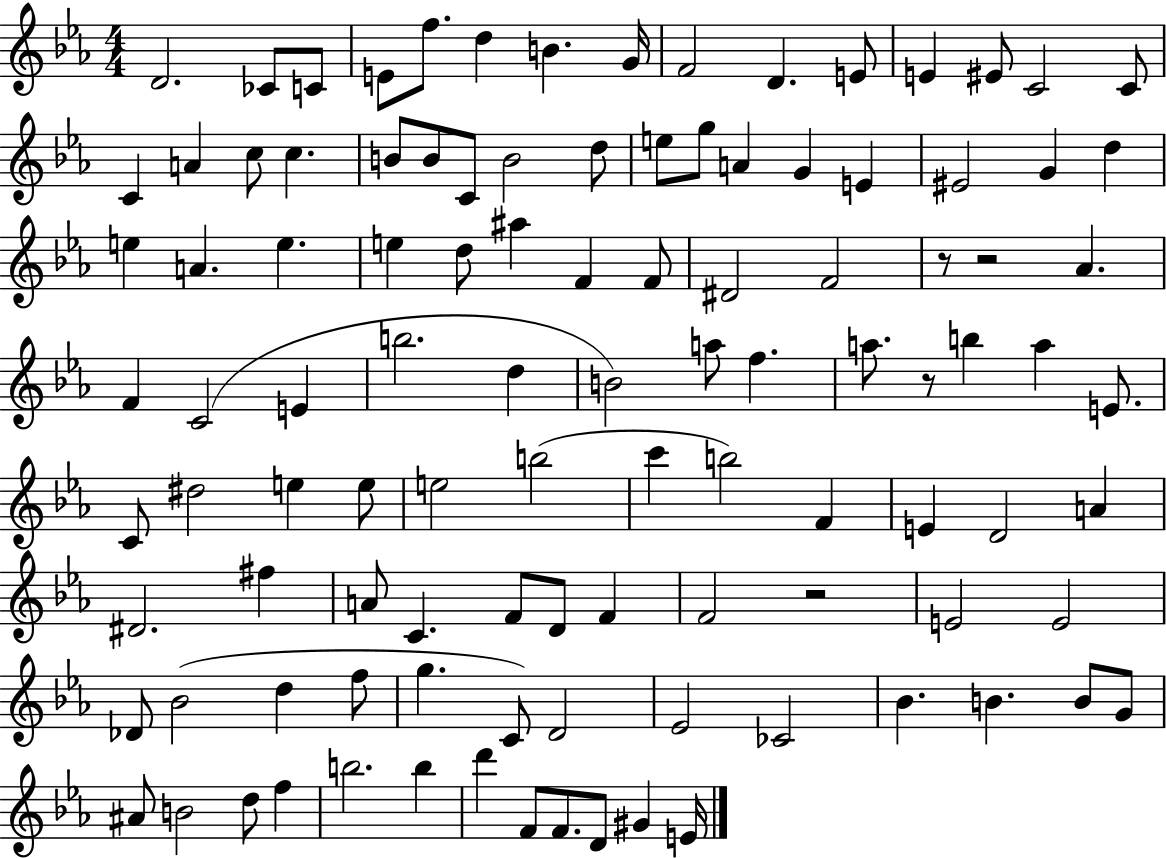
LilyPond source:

{
  \clef treble
  \numericTimeSignature
  \time 4/4
  \key ees \major
  d'2. ces'8 c'8 | e'8 f''8. d''4 b'4. g'16 | f'2 d'4. e'8 | e'4 eis'8 c'2 c'8 | \break c'4 a'4 c''8 c''4. | b'8 b'8 c'8 b'2 d''8 | e''8 g''8 a'4 g'4 e'4 | eis'2 g'4 d''4 | \break e''4 a'4. e''4. | e''4 d''8 ais''4 f'4 f'8 | dis'2 f'2 | r8 r2 aes'4. | \break f'4 c'2( e'4 | b''2. d''4 | b'2) a''8 f''4. | a''8. r8 b''4 a''4 e'8. | \break c'8 dis''2 e''4 e''8 | e''2 b''2( | c'''4 b''2) f'4 | e'4 d'2 a'4 | \break dis'2. fis''4 | a'8 c'4. f'8 d'8 f'4 | f'2 r2 | e'2 e'2 | \break des'8 bes'2( d''4 f''8 | g''4. c'8) d'2 | ees'2 ces'2 | bes'4. b'4. b'8 g'8 | \break ais'8 b'2 d''8 f''4 | b''2. b''4 | d'''4 f'8 f'8. d'8 gis'4 e'16 | \bar "|."
}